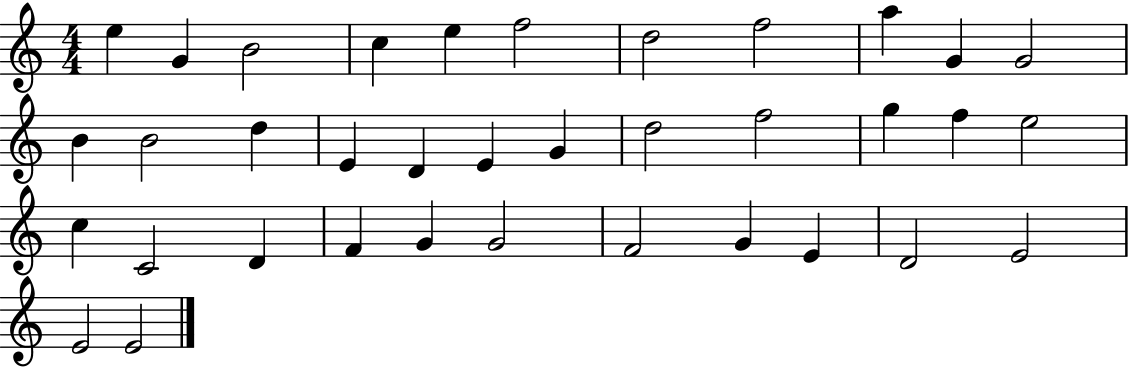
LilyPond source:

{
  \clef treble
  \numericTimeSignature
  \time 4/4
  \key c \major
  e''4 g'4 b'2 | c''4 e''4 f''2 | d''2 f''2 | a''4 g'4 g'2 | \break b'4 b'2 d''4 | e'4 d'4 e'4 g'4 | d''2 f''2 | g''4 f''4 e''2 | \break c''4 c'2 d'4 | f'4 g'4 g'2 | f'2 g'4 e'4 | d'2 e'2 | \break e'2 e'2 | \bar "|."
}